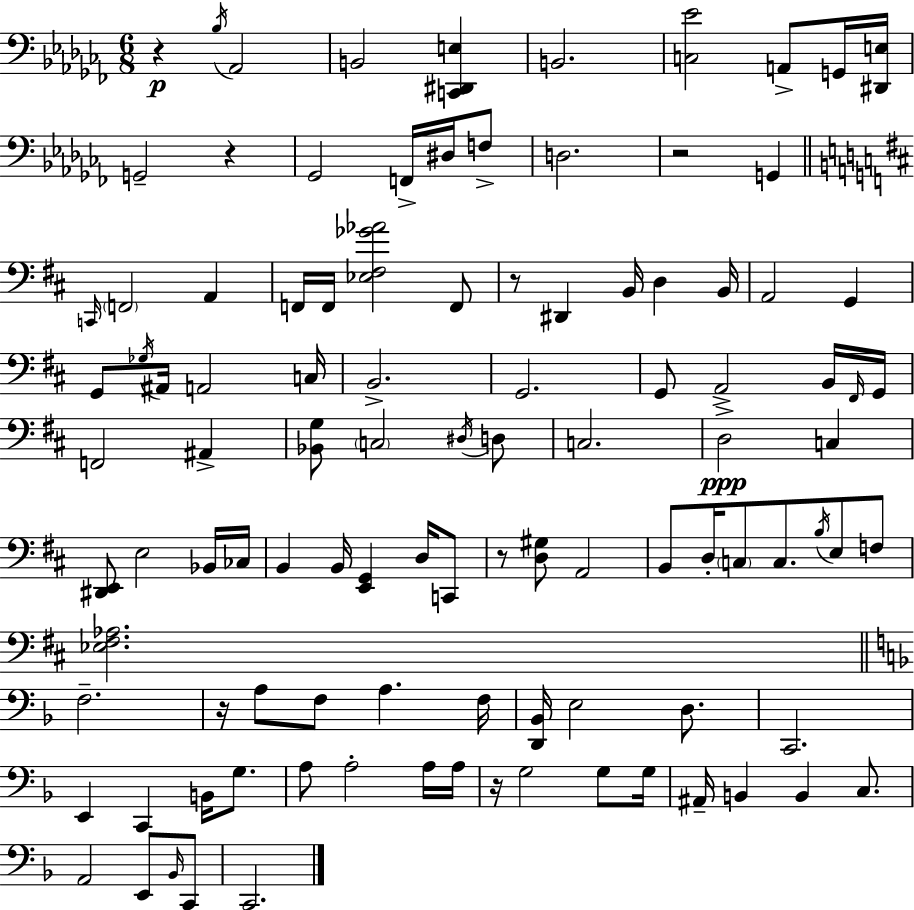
R/q {Bb3/s} Ab2/h B2/h [C2,D#2,E3]/q B2/h. [C3,Eb4]/h A2/e G2/s [D#2,E3]/s G2/h R/q Gb2/h F2/s D#3/s F3/e D3/h. R/h G2/q {C2/s} F2/h A2/q F2/s F2/s [Eb3,F#3,Gb4,Ab4]/h F2/e R/e D#2/q B2/s D3/q B2/s A2/h G2/q G2/e {Gb3/s} A#2/s A2/h C3/s B2/h. G2/h. G2/e A2/h B2/s {F#2/s} G2/s F2/h A#2/q [Bb2,G3]/e C3/h {D#3/s} D3/e C3/h. D3/h C3/q [D#2,E2]/e E3/h Bb2/s Cb3/s B2/q B2/s [E2,G2]/q D3/s C2/e R/e [D3,G#3]/e A2/h B2/e D3/s C3/e C3/e. {B3/s} E3/e F3/e [Eb3,F#3,Ab3]/h. F3/h. R/s A3/e F3/e A3/q. F3/s [D2,Bb2]/s E3/h D3/e. C2/h. E2/q C2/q B2/s G3/e. A3/e A3/h A3/s A3/s R/s G3/h G3/e G3/s A#2/s B2/q B2/q C3/e. A2/h E2/e {Bb2/s} C2/e C2/h.